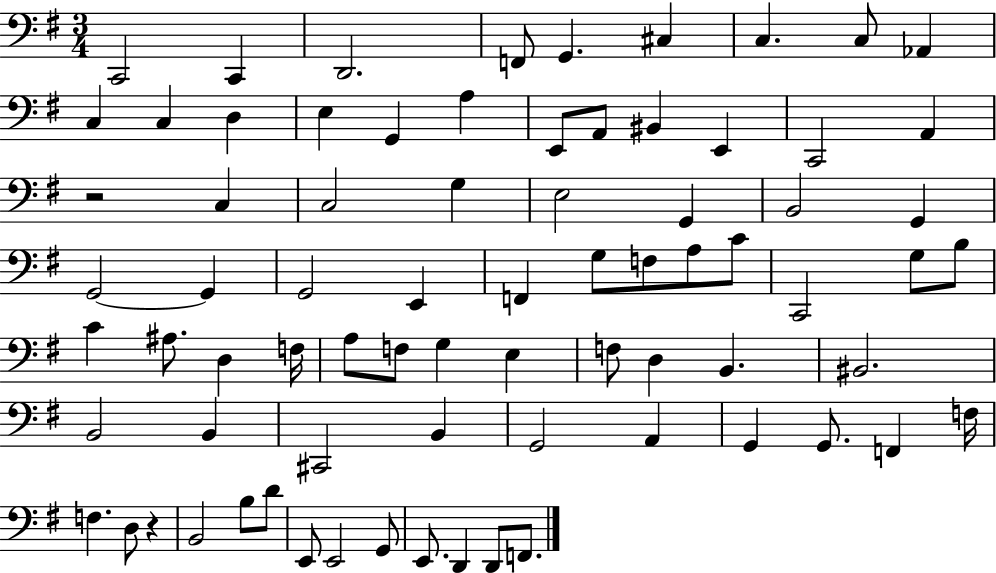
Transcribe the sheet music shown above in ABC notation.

X:1
T:
M:3/4
L:1/8
K:G clef=bass
C,,4 C,,2 | D,,6 | =F,, G,,3 ^C,2 | C,3 C, _A,,2 |
C,2 C,2 D,2 | E,2 G,,2 A,2 | E,, A,, ^B,,2 E,,2 | C,,4 A,,2 |
z4 C,2 | C,4 G,2 | E,4 G,,2 | B,,4 G,,2 |
G,,4- G,,2 | G,,4 E,,2 | =F,,2 G, =F, A, C | C,,4 G, B, |
C2 ^A,3/2 D,2 =F,/2 | A, =F, G,2 E,2 | =F, D,2 B,,3 | ^B,,6 |
B,,4 B,,2 | ^C,,4 B,,2 | G,,4 A,,2 | G,,2 G,,3/2 =F,,2 =F,/2 |
=F,3 D, z2 | B,,4 B, D | E,, E,,4 G,, | E,,3/2 D,,2 D,, =F,,3/2 |]